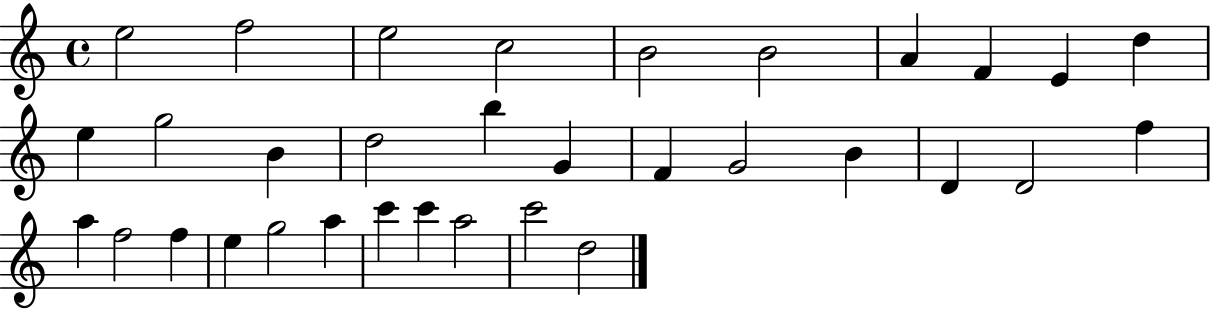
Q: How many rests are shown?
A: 0